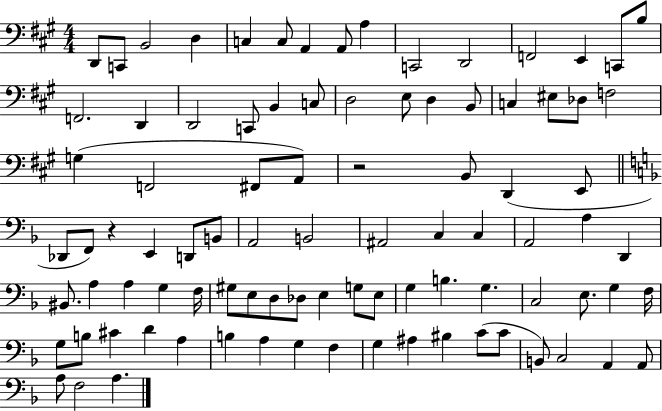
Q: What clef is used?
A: bass